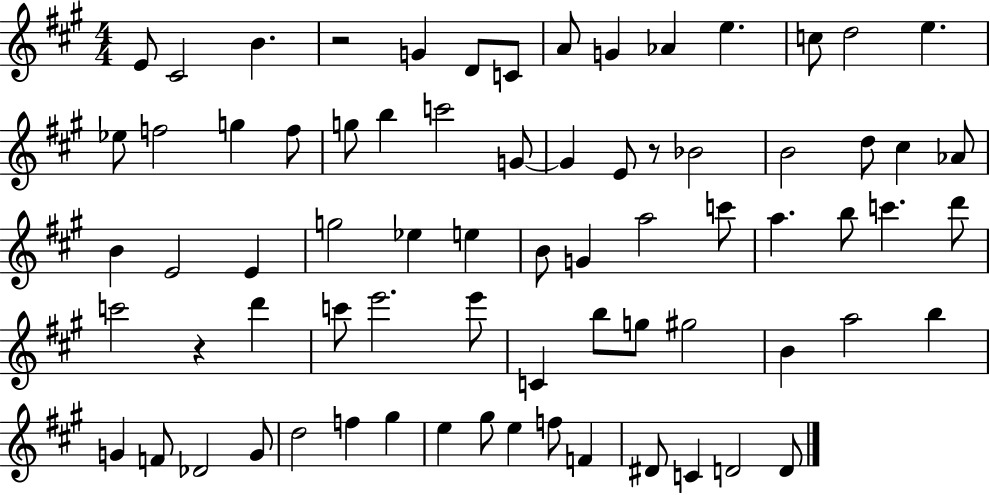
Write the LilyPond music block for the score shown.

{
  \clef treble
  \numericTimeSignature
  \time 4/4
  \key a \major
  e'8 cis'2 b'4. | r2 g'4 d'8 c'8 | a'8 g'4 aes'4 e''4. | c''8 d''2 e''4. | \break ees''8 f''2 g''4 f''8 | g''8 b''4 c'''2 g'8~ | g'4 e'8 r8 bes'2 | b'2 d''8 cis''4 aes'8 | \break b'4 e'2 e'4 | g''2 ees''4 e''4 | b'8 g'4 a''2 c'''8 | a''4. b''8 c'''4. d'''8 | \break c'''2 r4 d'''4 | c'''8 e'''2. e'''8 | c'4 b''8 g''8 gis''2 | b'4 a''2 b''4 | \break g'4 f'8 des'2 g'8 | d''2 f''4 gis''4 | e''4 gis''8 e''4 f''8 f'4 | dis'8 c'4 d'2 d'8 | \break \bar "|."
}